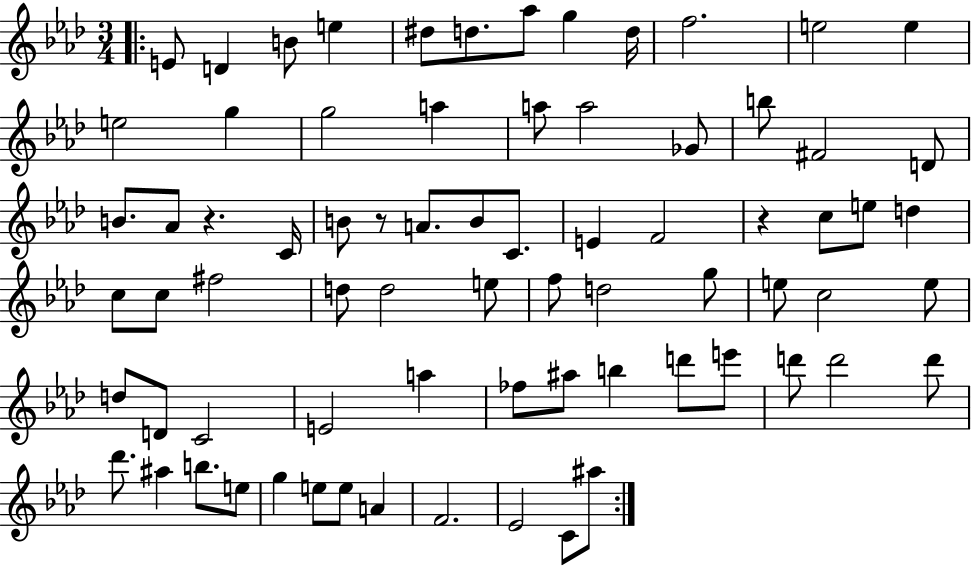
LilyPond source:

{
  \clef treble
  \numericTimeSignature
  \time 3/4
  \key aes \major
  \repeat volta 2 { \bar ".|:" e'8 d'4 b'8 e''4 | dis''8 d''8. aes''8 g''4 d''16 | f''2. | e''2 e''4 | \break e''2 g''4 | g''2 a''4 | a''8 a''2 ges'8 | b''8 fis'2 d'8 | \break b'8. aes'8 r4. c'16 | b'8 r8 a'8. b'8 c'8. | e'4 f'2 | r4 c''8 e''8 d''4 | \break c''8 c''8 fis''2 | d''8 d''2 e''8 | f''8 d''2 g''8 | e''8 c''2 e''8 | \break d''8 d'8 c'2 | e'2 a''4 | fes''8 ais''8 b''4 d'''8 e'''8 | d'''8 d'''2 d'''8 | \break des'''8. ais''4 b''8. e''8 | g''4 e''8 e''8 a'4 | f'2. | ees'2 c'8 ais''8 | \break }
}